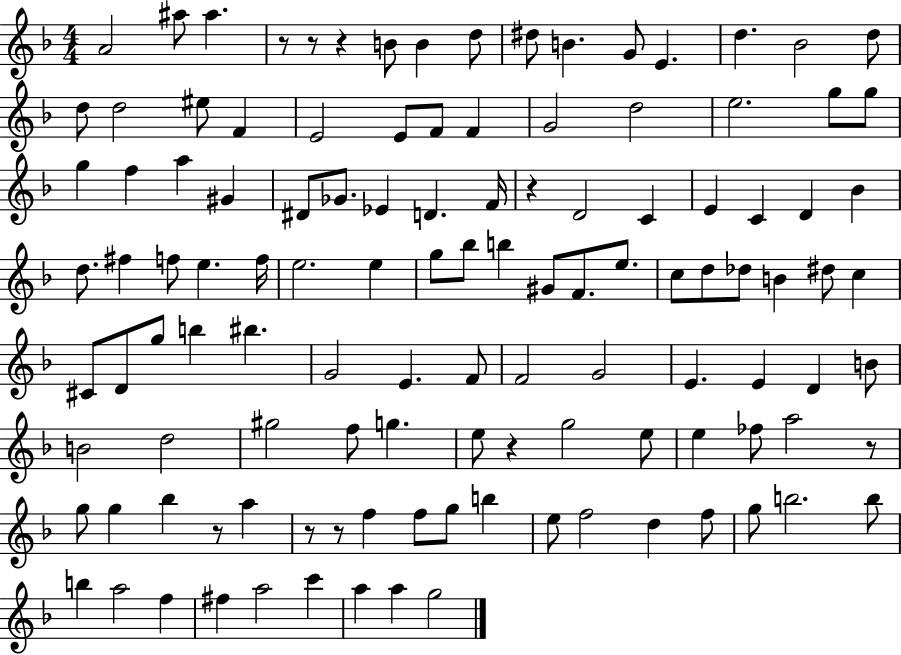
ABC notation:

X:1
T:
M:4/4
L:1/8
K:F
A4 ^a ^a3 | z z z2 =B =B2 d | ^d =B3 G E3 | d3 B4 d |
d d4 ^e F2 | E4 E F F2 | G4 d4 | e6 g g |
g2 f2 a2 ^G2 | ^D _G3/2 _E2 =D3 F/2 | z2 D4 C2 | E2 C2 D2 B2 |
d3/2 ^f2 =f e3 =f/2 | e6 e2 | g b =b2 ^G F3/2 e3/2 | c d _d =B2 ^d c2 |
^C D g =b2 ^b3 | G4 E3 F | F4 G4 | E3 E2 D2 =B |
=B4 d4 | ^g4 f =g3 | e z2 g4 e | e2 _f a4 z |
g g2 b2 z a2 | z z f2 f g =b2 | e f4 d2 f | g =b6 =b |
=b2 a4 f2 | ^f2 a4 c'2 | a2 a2 g4 |]